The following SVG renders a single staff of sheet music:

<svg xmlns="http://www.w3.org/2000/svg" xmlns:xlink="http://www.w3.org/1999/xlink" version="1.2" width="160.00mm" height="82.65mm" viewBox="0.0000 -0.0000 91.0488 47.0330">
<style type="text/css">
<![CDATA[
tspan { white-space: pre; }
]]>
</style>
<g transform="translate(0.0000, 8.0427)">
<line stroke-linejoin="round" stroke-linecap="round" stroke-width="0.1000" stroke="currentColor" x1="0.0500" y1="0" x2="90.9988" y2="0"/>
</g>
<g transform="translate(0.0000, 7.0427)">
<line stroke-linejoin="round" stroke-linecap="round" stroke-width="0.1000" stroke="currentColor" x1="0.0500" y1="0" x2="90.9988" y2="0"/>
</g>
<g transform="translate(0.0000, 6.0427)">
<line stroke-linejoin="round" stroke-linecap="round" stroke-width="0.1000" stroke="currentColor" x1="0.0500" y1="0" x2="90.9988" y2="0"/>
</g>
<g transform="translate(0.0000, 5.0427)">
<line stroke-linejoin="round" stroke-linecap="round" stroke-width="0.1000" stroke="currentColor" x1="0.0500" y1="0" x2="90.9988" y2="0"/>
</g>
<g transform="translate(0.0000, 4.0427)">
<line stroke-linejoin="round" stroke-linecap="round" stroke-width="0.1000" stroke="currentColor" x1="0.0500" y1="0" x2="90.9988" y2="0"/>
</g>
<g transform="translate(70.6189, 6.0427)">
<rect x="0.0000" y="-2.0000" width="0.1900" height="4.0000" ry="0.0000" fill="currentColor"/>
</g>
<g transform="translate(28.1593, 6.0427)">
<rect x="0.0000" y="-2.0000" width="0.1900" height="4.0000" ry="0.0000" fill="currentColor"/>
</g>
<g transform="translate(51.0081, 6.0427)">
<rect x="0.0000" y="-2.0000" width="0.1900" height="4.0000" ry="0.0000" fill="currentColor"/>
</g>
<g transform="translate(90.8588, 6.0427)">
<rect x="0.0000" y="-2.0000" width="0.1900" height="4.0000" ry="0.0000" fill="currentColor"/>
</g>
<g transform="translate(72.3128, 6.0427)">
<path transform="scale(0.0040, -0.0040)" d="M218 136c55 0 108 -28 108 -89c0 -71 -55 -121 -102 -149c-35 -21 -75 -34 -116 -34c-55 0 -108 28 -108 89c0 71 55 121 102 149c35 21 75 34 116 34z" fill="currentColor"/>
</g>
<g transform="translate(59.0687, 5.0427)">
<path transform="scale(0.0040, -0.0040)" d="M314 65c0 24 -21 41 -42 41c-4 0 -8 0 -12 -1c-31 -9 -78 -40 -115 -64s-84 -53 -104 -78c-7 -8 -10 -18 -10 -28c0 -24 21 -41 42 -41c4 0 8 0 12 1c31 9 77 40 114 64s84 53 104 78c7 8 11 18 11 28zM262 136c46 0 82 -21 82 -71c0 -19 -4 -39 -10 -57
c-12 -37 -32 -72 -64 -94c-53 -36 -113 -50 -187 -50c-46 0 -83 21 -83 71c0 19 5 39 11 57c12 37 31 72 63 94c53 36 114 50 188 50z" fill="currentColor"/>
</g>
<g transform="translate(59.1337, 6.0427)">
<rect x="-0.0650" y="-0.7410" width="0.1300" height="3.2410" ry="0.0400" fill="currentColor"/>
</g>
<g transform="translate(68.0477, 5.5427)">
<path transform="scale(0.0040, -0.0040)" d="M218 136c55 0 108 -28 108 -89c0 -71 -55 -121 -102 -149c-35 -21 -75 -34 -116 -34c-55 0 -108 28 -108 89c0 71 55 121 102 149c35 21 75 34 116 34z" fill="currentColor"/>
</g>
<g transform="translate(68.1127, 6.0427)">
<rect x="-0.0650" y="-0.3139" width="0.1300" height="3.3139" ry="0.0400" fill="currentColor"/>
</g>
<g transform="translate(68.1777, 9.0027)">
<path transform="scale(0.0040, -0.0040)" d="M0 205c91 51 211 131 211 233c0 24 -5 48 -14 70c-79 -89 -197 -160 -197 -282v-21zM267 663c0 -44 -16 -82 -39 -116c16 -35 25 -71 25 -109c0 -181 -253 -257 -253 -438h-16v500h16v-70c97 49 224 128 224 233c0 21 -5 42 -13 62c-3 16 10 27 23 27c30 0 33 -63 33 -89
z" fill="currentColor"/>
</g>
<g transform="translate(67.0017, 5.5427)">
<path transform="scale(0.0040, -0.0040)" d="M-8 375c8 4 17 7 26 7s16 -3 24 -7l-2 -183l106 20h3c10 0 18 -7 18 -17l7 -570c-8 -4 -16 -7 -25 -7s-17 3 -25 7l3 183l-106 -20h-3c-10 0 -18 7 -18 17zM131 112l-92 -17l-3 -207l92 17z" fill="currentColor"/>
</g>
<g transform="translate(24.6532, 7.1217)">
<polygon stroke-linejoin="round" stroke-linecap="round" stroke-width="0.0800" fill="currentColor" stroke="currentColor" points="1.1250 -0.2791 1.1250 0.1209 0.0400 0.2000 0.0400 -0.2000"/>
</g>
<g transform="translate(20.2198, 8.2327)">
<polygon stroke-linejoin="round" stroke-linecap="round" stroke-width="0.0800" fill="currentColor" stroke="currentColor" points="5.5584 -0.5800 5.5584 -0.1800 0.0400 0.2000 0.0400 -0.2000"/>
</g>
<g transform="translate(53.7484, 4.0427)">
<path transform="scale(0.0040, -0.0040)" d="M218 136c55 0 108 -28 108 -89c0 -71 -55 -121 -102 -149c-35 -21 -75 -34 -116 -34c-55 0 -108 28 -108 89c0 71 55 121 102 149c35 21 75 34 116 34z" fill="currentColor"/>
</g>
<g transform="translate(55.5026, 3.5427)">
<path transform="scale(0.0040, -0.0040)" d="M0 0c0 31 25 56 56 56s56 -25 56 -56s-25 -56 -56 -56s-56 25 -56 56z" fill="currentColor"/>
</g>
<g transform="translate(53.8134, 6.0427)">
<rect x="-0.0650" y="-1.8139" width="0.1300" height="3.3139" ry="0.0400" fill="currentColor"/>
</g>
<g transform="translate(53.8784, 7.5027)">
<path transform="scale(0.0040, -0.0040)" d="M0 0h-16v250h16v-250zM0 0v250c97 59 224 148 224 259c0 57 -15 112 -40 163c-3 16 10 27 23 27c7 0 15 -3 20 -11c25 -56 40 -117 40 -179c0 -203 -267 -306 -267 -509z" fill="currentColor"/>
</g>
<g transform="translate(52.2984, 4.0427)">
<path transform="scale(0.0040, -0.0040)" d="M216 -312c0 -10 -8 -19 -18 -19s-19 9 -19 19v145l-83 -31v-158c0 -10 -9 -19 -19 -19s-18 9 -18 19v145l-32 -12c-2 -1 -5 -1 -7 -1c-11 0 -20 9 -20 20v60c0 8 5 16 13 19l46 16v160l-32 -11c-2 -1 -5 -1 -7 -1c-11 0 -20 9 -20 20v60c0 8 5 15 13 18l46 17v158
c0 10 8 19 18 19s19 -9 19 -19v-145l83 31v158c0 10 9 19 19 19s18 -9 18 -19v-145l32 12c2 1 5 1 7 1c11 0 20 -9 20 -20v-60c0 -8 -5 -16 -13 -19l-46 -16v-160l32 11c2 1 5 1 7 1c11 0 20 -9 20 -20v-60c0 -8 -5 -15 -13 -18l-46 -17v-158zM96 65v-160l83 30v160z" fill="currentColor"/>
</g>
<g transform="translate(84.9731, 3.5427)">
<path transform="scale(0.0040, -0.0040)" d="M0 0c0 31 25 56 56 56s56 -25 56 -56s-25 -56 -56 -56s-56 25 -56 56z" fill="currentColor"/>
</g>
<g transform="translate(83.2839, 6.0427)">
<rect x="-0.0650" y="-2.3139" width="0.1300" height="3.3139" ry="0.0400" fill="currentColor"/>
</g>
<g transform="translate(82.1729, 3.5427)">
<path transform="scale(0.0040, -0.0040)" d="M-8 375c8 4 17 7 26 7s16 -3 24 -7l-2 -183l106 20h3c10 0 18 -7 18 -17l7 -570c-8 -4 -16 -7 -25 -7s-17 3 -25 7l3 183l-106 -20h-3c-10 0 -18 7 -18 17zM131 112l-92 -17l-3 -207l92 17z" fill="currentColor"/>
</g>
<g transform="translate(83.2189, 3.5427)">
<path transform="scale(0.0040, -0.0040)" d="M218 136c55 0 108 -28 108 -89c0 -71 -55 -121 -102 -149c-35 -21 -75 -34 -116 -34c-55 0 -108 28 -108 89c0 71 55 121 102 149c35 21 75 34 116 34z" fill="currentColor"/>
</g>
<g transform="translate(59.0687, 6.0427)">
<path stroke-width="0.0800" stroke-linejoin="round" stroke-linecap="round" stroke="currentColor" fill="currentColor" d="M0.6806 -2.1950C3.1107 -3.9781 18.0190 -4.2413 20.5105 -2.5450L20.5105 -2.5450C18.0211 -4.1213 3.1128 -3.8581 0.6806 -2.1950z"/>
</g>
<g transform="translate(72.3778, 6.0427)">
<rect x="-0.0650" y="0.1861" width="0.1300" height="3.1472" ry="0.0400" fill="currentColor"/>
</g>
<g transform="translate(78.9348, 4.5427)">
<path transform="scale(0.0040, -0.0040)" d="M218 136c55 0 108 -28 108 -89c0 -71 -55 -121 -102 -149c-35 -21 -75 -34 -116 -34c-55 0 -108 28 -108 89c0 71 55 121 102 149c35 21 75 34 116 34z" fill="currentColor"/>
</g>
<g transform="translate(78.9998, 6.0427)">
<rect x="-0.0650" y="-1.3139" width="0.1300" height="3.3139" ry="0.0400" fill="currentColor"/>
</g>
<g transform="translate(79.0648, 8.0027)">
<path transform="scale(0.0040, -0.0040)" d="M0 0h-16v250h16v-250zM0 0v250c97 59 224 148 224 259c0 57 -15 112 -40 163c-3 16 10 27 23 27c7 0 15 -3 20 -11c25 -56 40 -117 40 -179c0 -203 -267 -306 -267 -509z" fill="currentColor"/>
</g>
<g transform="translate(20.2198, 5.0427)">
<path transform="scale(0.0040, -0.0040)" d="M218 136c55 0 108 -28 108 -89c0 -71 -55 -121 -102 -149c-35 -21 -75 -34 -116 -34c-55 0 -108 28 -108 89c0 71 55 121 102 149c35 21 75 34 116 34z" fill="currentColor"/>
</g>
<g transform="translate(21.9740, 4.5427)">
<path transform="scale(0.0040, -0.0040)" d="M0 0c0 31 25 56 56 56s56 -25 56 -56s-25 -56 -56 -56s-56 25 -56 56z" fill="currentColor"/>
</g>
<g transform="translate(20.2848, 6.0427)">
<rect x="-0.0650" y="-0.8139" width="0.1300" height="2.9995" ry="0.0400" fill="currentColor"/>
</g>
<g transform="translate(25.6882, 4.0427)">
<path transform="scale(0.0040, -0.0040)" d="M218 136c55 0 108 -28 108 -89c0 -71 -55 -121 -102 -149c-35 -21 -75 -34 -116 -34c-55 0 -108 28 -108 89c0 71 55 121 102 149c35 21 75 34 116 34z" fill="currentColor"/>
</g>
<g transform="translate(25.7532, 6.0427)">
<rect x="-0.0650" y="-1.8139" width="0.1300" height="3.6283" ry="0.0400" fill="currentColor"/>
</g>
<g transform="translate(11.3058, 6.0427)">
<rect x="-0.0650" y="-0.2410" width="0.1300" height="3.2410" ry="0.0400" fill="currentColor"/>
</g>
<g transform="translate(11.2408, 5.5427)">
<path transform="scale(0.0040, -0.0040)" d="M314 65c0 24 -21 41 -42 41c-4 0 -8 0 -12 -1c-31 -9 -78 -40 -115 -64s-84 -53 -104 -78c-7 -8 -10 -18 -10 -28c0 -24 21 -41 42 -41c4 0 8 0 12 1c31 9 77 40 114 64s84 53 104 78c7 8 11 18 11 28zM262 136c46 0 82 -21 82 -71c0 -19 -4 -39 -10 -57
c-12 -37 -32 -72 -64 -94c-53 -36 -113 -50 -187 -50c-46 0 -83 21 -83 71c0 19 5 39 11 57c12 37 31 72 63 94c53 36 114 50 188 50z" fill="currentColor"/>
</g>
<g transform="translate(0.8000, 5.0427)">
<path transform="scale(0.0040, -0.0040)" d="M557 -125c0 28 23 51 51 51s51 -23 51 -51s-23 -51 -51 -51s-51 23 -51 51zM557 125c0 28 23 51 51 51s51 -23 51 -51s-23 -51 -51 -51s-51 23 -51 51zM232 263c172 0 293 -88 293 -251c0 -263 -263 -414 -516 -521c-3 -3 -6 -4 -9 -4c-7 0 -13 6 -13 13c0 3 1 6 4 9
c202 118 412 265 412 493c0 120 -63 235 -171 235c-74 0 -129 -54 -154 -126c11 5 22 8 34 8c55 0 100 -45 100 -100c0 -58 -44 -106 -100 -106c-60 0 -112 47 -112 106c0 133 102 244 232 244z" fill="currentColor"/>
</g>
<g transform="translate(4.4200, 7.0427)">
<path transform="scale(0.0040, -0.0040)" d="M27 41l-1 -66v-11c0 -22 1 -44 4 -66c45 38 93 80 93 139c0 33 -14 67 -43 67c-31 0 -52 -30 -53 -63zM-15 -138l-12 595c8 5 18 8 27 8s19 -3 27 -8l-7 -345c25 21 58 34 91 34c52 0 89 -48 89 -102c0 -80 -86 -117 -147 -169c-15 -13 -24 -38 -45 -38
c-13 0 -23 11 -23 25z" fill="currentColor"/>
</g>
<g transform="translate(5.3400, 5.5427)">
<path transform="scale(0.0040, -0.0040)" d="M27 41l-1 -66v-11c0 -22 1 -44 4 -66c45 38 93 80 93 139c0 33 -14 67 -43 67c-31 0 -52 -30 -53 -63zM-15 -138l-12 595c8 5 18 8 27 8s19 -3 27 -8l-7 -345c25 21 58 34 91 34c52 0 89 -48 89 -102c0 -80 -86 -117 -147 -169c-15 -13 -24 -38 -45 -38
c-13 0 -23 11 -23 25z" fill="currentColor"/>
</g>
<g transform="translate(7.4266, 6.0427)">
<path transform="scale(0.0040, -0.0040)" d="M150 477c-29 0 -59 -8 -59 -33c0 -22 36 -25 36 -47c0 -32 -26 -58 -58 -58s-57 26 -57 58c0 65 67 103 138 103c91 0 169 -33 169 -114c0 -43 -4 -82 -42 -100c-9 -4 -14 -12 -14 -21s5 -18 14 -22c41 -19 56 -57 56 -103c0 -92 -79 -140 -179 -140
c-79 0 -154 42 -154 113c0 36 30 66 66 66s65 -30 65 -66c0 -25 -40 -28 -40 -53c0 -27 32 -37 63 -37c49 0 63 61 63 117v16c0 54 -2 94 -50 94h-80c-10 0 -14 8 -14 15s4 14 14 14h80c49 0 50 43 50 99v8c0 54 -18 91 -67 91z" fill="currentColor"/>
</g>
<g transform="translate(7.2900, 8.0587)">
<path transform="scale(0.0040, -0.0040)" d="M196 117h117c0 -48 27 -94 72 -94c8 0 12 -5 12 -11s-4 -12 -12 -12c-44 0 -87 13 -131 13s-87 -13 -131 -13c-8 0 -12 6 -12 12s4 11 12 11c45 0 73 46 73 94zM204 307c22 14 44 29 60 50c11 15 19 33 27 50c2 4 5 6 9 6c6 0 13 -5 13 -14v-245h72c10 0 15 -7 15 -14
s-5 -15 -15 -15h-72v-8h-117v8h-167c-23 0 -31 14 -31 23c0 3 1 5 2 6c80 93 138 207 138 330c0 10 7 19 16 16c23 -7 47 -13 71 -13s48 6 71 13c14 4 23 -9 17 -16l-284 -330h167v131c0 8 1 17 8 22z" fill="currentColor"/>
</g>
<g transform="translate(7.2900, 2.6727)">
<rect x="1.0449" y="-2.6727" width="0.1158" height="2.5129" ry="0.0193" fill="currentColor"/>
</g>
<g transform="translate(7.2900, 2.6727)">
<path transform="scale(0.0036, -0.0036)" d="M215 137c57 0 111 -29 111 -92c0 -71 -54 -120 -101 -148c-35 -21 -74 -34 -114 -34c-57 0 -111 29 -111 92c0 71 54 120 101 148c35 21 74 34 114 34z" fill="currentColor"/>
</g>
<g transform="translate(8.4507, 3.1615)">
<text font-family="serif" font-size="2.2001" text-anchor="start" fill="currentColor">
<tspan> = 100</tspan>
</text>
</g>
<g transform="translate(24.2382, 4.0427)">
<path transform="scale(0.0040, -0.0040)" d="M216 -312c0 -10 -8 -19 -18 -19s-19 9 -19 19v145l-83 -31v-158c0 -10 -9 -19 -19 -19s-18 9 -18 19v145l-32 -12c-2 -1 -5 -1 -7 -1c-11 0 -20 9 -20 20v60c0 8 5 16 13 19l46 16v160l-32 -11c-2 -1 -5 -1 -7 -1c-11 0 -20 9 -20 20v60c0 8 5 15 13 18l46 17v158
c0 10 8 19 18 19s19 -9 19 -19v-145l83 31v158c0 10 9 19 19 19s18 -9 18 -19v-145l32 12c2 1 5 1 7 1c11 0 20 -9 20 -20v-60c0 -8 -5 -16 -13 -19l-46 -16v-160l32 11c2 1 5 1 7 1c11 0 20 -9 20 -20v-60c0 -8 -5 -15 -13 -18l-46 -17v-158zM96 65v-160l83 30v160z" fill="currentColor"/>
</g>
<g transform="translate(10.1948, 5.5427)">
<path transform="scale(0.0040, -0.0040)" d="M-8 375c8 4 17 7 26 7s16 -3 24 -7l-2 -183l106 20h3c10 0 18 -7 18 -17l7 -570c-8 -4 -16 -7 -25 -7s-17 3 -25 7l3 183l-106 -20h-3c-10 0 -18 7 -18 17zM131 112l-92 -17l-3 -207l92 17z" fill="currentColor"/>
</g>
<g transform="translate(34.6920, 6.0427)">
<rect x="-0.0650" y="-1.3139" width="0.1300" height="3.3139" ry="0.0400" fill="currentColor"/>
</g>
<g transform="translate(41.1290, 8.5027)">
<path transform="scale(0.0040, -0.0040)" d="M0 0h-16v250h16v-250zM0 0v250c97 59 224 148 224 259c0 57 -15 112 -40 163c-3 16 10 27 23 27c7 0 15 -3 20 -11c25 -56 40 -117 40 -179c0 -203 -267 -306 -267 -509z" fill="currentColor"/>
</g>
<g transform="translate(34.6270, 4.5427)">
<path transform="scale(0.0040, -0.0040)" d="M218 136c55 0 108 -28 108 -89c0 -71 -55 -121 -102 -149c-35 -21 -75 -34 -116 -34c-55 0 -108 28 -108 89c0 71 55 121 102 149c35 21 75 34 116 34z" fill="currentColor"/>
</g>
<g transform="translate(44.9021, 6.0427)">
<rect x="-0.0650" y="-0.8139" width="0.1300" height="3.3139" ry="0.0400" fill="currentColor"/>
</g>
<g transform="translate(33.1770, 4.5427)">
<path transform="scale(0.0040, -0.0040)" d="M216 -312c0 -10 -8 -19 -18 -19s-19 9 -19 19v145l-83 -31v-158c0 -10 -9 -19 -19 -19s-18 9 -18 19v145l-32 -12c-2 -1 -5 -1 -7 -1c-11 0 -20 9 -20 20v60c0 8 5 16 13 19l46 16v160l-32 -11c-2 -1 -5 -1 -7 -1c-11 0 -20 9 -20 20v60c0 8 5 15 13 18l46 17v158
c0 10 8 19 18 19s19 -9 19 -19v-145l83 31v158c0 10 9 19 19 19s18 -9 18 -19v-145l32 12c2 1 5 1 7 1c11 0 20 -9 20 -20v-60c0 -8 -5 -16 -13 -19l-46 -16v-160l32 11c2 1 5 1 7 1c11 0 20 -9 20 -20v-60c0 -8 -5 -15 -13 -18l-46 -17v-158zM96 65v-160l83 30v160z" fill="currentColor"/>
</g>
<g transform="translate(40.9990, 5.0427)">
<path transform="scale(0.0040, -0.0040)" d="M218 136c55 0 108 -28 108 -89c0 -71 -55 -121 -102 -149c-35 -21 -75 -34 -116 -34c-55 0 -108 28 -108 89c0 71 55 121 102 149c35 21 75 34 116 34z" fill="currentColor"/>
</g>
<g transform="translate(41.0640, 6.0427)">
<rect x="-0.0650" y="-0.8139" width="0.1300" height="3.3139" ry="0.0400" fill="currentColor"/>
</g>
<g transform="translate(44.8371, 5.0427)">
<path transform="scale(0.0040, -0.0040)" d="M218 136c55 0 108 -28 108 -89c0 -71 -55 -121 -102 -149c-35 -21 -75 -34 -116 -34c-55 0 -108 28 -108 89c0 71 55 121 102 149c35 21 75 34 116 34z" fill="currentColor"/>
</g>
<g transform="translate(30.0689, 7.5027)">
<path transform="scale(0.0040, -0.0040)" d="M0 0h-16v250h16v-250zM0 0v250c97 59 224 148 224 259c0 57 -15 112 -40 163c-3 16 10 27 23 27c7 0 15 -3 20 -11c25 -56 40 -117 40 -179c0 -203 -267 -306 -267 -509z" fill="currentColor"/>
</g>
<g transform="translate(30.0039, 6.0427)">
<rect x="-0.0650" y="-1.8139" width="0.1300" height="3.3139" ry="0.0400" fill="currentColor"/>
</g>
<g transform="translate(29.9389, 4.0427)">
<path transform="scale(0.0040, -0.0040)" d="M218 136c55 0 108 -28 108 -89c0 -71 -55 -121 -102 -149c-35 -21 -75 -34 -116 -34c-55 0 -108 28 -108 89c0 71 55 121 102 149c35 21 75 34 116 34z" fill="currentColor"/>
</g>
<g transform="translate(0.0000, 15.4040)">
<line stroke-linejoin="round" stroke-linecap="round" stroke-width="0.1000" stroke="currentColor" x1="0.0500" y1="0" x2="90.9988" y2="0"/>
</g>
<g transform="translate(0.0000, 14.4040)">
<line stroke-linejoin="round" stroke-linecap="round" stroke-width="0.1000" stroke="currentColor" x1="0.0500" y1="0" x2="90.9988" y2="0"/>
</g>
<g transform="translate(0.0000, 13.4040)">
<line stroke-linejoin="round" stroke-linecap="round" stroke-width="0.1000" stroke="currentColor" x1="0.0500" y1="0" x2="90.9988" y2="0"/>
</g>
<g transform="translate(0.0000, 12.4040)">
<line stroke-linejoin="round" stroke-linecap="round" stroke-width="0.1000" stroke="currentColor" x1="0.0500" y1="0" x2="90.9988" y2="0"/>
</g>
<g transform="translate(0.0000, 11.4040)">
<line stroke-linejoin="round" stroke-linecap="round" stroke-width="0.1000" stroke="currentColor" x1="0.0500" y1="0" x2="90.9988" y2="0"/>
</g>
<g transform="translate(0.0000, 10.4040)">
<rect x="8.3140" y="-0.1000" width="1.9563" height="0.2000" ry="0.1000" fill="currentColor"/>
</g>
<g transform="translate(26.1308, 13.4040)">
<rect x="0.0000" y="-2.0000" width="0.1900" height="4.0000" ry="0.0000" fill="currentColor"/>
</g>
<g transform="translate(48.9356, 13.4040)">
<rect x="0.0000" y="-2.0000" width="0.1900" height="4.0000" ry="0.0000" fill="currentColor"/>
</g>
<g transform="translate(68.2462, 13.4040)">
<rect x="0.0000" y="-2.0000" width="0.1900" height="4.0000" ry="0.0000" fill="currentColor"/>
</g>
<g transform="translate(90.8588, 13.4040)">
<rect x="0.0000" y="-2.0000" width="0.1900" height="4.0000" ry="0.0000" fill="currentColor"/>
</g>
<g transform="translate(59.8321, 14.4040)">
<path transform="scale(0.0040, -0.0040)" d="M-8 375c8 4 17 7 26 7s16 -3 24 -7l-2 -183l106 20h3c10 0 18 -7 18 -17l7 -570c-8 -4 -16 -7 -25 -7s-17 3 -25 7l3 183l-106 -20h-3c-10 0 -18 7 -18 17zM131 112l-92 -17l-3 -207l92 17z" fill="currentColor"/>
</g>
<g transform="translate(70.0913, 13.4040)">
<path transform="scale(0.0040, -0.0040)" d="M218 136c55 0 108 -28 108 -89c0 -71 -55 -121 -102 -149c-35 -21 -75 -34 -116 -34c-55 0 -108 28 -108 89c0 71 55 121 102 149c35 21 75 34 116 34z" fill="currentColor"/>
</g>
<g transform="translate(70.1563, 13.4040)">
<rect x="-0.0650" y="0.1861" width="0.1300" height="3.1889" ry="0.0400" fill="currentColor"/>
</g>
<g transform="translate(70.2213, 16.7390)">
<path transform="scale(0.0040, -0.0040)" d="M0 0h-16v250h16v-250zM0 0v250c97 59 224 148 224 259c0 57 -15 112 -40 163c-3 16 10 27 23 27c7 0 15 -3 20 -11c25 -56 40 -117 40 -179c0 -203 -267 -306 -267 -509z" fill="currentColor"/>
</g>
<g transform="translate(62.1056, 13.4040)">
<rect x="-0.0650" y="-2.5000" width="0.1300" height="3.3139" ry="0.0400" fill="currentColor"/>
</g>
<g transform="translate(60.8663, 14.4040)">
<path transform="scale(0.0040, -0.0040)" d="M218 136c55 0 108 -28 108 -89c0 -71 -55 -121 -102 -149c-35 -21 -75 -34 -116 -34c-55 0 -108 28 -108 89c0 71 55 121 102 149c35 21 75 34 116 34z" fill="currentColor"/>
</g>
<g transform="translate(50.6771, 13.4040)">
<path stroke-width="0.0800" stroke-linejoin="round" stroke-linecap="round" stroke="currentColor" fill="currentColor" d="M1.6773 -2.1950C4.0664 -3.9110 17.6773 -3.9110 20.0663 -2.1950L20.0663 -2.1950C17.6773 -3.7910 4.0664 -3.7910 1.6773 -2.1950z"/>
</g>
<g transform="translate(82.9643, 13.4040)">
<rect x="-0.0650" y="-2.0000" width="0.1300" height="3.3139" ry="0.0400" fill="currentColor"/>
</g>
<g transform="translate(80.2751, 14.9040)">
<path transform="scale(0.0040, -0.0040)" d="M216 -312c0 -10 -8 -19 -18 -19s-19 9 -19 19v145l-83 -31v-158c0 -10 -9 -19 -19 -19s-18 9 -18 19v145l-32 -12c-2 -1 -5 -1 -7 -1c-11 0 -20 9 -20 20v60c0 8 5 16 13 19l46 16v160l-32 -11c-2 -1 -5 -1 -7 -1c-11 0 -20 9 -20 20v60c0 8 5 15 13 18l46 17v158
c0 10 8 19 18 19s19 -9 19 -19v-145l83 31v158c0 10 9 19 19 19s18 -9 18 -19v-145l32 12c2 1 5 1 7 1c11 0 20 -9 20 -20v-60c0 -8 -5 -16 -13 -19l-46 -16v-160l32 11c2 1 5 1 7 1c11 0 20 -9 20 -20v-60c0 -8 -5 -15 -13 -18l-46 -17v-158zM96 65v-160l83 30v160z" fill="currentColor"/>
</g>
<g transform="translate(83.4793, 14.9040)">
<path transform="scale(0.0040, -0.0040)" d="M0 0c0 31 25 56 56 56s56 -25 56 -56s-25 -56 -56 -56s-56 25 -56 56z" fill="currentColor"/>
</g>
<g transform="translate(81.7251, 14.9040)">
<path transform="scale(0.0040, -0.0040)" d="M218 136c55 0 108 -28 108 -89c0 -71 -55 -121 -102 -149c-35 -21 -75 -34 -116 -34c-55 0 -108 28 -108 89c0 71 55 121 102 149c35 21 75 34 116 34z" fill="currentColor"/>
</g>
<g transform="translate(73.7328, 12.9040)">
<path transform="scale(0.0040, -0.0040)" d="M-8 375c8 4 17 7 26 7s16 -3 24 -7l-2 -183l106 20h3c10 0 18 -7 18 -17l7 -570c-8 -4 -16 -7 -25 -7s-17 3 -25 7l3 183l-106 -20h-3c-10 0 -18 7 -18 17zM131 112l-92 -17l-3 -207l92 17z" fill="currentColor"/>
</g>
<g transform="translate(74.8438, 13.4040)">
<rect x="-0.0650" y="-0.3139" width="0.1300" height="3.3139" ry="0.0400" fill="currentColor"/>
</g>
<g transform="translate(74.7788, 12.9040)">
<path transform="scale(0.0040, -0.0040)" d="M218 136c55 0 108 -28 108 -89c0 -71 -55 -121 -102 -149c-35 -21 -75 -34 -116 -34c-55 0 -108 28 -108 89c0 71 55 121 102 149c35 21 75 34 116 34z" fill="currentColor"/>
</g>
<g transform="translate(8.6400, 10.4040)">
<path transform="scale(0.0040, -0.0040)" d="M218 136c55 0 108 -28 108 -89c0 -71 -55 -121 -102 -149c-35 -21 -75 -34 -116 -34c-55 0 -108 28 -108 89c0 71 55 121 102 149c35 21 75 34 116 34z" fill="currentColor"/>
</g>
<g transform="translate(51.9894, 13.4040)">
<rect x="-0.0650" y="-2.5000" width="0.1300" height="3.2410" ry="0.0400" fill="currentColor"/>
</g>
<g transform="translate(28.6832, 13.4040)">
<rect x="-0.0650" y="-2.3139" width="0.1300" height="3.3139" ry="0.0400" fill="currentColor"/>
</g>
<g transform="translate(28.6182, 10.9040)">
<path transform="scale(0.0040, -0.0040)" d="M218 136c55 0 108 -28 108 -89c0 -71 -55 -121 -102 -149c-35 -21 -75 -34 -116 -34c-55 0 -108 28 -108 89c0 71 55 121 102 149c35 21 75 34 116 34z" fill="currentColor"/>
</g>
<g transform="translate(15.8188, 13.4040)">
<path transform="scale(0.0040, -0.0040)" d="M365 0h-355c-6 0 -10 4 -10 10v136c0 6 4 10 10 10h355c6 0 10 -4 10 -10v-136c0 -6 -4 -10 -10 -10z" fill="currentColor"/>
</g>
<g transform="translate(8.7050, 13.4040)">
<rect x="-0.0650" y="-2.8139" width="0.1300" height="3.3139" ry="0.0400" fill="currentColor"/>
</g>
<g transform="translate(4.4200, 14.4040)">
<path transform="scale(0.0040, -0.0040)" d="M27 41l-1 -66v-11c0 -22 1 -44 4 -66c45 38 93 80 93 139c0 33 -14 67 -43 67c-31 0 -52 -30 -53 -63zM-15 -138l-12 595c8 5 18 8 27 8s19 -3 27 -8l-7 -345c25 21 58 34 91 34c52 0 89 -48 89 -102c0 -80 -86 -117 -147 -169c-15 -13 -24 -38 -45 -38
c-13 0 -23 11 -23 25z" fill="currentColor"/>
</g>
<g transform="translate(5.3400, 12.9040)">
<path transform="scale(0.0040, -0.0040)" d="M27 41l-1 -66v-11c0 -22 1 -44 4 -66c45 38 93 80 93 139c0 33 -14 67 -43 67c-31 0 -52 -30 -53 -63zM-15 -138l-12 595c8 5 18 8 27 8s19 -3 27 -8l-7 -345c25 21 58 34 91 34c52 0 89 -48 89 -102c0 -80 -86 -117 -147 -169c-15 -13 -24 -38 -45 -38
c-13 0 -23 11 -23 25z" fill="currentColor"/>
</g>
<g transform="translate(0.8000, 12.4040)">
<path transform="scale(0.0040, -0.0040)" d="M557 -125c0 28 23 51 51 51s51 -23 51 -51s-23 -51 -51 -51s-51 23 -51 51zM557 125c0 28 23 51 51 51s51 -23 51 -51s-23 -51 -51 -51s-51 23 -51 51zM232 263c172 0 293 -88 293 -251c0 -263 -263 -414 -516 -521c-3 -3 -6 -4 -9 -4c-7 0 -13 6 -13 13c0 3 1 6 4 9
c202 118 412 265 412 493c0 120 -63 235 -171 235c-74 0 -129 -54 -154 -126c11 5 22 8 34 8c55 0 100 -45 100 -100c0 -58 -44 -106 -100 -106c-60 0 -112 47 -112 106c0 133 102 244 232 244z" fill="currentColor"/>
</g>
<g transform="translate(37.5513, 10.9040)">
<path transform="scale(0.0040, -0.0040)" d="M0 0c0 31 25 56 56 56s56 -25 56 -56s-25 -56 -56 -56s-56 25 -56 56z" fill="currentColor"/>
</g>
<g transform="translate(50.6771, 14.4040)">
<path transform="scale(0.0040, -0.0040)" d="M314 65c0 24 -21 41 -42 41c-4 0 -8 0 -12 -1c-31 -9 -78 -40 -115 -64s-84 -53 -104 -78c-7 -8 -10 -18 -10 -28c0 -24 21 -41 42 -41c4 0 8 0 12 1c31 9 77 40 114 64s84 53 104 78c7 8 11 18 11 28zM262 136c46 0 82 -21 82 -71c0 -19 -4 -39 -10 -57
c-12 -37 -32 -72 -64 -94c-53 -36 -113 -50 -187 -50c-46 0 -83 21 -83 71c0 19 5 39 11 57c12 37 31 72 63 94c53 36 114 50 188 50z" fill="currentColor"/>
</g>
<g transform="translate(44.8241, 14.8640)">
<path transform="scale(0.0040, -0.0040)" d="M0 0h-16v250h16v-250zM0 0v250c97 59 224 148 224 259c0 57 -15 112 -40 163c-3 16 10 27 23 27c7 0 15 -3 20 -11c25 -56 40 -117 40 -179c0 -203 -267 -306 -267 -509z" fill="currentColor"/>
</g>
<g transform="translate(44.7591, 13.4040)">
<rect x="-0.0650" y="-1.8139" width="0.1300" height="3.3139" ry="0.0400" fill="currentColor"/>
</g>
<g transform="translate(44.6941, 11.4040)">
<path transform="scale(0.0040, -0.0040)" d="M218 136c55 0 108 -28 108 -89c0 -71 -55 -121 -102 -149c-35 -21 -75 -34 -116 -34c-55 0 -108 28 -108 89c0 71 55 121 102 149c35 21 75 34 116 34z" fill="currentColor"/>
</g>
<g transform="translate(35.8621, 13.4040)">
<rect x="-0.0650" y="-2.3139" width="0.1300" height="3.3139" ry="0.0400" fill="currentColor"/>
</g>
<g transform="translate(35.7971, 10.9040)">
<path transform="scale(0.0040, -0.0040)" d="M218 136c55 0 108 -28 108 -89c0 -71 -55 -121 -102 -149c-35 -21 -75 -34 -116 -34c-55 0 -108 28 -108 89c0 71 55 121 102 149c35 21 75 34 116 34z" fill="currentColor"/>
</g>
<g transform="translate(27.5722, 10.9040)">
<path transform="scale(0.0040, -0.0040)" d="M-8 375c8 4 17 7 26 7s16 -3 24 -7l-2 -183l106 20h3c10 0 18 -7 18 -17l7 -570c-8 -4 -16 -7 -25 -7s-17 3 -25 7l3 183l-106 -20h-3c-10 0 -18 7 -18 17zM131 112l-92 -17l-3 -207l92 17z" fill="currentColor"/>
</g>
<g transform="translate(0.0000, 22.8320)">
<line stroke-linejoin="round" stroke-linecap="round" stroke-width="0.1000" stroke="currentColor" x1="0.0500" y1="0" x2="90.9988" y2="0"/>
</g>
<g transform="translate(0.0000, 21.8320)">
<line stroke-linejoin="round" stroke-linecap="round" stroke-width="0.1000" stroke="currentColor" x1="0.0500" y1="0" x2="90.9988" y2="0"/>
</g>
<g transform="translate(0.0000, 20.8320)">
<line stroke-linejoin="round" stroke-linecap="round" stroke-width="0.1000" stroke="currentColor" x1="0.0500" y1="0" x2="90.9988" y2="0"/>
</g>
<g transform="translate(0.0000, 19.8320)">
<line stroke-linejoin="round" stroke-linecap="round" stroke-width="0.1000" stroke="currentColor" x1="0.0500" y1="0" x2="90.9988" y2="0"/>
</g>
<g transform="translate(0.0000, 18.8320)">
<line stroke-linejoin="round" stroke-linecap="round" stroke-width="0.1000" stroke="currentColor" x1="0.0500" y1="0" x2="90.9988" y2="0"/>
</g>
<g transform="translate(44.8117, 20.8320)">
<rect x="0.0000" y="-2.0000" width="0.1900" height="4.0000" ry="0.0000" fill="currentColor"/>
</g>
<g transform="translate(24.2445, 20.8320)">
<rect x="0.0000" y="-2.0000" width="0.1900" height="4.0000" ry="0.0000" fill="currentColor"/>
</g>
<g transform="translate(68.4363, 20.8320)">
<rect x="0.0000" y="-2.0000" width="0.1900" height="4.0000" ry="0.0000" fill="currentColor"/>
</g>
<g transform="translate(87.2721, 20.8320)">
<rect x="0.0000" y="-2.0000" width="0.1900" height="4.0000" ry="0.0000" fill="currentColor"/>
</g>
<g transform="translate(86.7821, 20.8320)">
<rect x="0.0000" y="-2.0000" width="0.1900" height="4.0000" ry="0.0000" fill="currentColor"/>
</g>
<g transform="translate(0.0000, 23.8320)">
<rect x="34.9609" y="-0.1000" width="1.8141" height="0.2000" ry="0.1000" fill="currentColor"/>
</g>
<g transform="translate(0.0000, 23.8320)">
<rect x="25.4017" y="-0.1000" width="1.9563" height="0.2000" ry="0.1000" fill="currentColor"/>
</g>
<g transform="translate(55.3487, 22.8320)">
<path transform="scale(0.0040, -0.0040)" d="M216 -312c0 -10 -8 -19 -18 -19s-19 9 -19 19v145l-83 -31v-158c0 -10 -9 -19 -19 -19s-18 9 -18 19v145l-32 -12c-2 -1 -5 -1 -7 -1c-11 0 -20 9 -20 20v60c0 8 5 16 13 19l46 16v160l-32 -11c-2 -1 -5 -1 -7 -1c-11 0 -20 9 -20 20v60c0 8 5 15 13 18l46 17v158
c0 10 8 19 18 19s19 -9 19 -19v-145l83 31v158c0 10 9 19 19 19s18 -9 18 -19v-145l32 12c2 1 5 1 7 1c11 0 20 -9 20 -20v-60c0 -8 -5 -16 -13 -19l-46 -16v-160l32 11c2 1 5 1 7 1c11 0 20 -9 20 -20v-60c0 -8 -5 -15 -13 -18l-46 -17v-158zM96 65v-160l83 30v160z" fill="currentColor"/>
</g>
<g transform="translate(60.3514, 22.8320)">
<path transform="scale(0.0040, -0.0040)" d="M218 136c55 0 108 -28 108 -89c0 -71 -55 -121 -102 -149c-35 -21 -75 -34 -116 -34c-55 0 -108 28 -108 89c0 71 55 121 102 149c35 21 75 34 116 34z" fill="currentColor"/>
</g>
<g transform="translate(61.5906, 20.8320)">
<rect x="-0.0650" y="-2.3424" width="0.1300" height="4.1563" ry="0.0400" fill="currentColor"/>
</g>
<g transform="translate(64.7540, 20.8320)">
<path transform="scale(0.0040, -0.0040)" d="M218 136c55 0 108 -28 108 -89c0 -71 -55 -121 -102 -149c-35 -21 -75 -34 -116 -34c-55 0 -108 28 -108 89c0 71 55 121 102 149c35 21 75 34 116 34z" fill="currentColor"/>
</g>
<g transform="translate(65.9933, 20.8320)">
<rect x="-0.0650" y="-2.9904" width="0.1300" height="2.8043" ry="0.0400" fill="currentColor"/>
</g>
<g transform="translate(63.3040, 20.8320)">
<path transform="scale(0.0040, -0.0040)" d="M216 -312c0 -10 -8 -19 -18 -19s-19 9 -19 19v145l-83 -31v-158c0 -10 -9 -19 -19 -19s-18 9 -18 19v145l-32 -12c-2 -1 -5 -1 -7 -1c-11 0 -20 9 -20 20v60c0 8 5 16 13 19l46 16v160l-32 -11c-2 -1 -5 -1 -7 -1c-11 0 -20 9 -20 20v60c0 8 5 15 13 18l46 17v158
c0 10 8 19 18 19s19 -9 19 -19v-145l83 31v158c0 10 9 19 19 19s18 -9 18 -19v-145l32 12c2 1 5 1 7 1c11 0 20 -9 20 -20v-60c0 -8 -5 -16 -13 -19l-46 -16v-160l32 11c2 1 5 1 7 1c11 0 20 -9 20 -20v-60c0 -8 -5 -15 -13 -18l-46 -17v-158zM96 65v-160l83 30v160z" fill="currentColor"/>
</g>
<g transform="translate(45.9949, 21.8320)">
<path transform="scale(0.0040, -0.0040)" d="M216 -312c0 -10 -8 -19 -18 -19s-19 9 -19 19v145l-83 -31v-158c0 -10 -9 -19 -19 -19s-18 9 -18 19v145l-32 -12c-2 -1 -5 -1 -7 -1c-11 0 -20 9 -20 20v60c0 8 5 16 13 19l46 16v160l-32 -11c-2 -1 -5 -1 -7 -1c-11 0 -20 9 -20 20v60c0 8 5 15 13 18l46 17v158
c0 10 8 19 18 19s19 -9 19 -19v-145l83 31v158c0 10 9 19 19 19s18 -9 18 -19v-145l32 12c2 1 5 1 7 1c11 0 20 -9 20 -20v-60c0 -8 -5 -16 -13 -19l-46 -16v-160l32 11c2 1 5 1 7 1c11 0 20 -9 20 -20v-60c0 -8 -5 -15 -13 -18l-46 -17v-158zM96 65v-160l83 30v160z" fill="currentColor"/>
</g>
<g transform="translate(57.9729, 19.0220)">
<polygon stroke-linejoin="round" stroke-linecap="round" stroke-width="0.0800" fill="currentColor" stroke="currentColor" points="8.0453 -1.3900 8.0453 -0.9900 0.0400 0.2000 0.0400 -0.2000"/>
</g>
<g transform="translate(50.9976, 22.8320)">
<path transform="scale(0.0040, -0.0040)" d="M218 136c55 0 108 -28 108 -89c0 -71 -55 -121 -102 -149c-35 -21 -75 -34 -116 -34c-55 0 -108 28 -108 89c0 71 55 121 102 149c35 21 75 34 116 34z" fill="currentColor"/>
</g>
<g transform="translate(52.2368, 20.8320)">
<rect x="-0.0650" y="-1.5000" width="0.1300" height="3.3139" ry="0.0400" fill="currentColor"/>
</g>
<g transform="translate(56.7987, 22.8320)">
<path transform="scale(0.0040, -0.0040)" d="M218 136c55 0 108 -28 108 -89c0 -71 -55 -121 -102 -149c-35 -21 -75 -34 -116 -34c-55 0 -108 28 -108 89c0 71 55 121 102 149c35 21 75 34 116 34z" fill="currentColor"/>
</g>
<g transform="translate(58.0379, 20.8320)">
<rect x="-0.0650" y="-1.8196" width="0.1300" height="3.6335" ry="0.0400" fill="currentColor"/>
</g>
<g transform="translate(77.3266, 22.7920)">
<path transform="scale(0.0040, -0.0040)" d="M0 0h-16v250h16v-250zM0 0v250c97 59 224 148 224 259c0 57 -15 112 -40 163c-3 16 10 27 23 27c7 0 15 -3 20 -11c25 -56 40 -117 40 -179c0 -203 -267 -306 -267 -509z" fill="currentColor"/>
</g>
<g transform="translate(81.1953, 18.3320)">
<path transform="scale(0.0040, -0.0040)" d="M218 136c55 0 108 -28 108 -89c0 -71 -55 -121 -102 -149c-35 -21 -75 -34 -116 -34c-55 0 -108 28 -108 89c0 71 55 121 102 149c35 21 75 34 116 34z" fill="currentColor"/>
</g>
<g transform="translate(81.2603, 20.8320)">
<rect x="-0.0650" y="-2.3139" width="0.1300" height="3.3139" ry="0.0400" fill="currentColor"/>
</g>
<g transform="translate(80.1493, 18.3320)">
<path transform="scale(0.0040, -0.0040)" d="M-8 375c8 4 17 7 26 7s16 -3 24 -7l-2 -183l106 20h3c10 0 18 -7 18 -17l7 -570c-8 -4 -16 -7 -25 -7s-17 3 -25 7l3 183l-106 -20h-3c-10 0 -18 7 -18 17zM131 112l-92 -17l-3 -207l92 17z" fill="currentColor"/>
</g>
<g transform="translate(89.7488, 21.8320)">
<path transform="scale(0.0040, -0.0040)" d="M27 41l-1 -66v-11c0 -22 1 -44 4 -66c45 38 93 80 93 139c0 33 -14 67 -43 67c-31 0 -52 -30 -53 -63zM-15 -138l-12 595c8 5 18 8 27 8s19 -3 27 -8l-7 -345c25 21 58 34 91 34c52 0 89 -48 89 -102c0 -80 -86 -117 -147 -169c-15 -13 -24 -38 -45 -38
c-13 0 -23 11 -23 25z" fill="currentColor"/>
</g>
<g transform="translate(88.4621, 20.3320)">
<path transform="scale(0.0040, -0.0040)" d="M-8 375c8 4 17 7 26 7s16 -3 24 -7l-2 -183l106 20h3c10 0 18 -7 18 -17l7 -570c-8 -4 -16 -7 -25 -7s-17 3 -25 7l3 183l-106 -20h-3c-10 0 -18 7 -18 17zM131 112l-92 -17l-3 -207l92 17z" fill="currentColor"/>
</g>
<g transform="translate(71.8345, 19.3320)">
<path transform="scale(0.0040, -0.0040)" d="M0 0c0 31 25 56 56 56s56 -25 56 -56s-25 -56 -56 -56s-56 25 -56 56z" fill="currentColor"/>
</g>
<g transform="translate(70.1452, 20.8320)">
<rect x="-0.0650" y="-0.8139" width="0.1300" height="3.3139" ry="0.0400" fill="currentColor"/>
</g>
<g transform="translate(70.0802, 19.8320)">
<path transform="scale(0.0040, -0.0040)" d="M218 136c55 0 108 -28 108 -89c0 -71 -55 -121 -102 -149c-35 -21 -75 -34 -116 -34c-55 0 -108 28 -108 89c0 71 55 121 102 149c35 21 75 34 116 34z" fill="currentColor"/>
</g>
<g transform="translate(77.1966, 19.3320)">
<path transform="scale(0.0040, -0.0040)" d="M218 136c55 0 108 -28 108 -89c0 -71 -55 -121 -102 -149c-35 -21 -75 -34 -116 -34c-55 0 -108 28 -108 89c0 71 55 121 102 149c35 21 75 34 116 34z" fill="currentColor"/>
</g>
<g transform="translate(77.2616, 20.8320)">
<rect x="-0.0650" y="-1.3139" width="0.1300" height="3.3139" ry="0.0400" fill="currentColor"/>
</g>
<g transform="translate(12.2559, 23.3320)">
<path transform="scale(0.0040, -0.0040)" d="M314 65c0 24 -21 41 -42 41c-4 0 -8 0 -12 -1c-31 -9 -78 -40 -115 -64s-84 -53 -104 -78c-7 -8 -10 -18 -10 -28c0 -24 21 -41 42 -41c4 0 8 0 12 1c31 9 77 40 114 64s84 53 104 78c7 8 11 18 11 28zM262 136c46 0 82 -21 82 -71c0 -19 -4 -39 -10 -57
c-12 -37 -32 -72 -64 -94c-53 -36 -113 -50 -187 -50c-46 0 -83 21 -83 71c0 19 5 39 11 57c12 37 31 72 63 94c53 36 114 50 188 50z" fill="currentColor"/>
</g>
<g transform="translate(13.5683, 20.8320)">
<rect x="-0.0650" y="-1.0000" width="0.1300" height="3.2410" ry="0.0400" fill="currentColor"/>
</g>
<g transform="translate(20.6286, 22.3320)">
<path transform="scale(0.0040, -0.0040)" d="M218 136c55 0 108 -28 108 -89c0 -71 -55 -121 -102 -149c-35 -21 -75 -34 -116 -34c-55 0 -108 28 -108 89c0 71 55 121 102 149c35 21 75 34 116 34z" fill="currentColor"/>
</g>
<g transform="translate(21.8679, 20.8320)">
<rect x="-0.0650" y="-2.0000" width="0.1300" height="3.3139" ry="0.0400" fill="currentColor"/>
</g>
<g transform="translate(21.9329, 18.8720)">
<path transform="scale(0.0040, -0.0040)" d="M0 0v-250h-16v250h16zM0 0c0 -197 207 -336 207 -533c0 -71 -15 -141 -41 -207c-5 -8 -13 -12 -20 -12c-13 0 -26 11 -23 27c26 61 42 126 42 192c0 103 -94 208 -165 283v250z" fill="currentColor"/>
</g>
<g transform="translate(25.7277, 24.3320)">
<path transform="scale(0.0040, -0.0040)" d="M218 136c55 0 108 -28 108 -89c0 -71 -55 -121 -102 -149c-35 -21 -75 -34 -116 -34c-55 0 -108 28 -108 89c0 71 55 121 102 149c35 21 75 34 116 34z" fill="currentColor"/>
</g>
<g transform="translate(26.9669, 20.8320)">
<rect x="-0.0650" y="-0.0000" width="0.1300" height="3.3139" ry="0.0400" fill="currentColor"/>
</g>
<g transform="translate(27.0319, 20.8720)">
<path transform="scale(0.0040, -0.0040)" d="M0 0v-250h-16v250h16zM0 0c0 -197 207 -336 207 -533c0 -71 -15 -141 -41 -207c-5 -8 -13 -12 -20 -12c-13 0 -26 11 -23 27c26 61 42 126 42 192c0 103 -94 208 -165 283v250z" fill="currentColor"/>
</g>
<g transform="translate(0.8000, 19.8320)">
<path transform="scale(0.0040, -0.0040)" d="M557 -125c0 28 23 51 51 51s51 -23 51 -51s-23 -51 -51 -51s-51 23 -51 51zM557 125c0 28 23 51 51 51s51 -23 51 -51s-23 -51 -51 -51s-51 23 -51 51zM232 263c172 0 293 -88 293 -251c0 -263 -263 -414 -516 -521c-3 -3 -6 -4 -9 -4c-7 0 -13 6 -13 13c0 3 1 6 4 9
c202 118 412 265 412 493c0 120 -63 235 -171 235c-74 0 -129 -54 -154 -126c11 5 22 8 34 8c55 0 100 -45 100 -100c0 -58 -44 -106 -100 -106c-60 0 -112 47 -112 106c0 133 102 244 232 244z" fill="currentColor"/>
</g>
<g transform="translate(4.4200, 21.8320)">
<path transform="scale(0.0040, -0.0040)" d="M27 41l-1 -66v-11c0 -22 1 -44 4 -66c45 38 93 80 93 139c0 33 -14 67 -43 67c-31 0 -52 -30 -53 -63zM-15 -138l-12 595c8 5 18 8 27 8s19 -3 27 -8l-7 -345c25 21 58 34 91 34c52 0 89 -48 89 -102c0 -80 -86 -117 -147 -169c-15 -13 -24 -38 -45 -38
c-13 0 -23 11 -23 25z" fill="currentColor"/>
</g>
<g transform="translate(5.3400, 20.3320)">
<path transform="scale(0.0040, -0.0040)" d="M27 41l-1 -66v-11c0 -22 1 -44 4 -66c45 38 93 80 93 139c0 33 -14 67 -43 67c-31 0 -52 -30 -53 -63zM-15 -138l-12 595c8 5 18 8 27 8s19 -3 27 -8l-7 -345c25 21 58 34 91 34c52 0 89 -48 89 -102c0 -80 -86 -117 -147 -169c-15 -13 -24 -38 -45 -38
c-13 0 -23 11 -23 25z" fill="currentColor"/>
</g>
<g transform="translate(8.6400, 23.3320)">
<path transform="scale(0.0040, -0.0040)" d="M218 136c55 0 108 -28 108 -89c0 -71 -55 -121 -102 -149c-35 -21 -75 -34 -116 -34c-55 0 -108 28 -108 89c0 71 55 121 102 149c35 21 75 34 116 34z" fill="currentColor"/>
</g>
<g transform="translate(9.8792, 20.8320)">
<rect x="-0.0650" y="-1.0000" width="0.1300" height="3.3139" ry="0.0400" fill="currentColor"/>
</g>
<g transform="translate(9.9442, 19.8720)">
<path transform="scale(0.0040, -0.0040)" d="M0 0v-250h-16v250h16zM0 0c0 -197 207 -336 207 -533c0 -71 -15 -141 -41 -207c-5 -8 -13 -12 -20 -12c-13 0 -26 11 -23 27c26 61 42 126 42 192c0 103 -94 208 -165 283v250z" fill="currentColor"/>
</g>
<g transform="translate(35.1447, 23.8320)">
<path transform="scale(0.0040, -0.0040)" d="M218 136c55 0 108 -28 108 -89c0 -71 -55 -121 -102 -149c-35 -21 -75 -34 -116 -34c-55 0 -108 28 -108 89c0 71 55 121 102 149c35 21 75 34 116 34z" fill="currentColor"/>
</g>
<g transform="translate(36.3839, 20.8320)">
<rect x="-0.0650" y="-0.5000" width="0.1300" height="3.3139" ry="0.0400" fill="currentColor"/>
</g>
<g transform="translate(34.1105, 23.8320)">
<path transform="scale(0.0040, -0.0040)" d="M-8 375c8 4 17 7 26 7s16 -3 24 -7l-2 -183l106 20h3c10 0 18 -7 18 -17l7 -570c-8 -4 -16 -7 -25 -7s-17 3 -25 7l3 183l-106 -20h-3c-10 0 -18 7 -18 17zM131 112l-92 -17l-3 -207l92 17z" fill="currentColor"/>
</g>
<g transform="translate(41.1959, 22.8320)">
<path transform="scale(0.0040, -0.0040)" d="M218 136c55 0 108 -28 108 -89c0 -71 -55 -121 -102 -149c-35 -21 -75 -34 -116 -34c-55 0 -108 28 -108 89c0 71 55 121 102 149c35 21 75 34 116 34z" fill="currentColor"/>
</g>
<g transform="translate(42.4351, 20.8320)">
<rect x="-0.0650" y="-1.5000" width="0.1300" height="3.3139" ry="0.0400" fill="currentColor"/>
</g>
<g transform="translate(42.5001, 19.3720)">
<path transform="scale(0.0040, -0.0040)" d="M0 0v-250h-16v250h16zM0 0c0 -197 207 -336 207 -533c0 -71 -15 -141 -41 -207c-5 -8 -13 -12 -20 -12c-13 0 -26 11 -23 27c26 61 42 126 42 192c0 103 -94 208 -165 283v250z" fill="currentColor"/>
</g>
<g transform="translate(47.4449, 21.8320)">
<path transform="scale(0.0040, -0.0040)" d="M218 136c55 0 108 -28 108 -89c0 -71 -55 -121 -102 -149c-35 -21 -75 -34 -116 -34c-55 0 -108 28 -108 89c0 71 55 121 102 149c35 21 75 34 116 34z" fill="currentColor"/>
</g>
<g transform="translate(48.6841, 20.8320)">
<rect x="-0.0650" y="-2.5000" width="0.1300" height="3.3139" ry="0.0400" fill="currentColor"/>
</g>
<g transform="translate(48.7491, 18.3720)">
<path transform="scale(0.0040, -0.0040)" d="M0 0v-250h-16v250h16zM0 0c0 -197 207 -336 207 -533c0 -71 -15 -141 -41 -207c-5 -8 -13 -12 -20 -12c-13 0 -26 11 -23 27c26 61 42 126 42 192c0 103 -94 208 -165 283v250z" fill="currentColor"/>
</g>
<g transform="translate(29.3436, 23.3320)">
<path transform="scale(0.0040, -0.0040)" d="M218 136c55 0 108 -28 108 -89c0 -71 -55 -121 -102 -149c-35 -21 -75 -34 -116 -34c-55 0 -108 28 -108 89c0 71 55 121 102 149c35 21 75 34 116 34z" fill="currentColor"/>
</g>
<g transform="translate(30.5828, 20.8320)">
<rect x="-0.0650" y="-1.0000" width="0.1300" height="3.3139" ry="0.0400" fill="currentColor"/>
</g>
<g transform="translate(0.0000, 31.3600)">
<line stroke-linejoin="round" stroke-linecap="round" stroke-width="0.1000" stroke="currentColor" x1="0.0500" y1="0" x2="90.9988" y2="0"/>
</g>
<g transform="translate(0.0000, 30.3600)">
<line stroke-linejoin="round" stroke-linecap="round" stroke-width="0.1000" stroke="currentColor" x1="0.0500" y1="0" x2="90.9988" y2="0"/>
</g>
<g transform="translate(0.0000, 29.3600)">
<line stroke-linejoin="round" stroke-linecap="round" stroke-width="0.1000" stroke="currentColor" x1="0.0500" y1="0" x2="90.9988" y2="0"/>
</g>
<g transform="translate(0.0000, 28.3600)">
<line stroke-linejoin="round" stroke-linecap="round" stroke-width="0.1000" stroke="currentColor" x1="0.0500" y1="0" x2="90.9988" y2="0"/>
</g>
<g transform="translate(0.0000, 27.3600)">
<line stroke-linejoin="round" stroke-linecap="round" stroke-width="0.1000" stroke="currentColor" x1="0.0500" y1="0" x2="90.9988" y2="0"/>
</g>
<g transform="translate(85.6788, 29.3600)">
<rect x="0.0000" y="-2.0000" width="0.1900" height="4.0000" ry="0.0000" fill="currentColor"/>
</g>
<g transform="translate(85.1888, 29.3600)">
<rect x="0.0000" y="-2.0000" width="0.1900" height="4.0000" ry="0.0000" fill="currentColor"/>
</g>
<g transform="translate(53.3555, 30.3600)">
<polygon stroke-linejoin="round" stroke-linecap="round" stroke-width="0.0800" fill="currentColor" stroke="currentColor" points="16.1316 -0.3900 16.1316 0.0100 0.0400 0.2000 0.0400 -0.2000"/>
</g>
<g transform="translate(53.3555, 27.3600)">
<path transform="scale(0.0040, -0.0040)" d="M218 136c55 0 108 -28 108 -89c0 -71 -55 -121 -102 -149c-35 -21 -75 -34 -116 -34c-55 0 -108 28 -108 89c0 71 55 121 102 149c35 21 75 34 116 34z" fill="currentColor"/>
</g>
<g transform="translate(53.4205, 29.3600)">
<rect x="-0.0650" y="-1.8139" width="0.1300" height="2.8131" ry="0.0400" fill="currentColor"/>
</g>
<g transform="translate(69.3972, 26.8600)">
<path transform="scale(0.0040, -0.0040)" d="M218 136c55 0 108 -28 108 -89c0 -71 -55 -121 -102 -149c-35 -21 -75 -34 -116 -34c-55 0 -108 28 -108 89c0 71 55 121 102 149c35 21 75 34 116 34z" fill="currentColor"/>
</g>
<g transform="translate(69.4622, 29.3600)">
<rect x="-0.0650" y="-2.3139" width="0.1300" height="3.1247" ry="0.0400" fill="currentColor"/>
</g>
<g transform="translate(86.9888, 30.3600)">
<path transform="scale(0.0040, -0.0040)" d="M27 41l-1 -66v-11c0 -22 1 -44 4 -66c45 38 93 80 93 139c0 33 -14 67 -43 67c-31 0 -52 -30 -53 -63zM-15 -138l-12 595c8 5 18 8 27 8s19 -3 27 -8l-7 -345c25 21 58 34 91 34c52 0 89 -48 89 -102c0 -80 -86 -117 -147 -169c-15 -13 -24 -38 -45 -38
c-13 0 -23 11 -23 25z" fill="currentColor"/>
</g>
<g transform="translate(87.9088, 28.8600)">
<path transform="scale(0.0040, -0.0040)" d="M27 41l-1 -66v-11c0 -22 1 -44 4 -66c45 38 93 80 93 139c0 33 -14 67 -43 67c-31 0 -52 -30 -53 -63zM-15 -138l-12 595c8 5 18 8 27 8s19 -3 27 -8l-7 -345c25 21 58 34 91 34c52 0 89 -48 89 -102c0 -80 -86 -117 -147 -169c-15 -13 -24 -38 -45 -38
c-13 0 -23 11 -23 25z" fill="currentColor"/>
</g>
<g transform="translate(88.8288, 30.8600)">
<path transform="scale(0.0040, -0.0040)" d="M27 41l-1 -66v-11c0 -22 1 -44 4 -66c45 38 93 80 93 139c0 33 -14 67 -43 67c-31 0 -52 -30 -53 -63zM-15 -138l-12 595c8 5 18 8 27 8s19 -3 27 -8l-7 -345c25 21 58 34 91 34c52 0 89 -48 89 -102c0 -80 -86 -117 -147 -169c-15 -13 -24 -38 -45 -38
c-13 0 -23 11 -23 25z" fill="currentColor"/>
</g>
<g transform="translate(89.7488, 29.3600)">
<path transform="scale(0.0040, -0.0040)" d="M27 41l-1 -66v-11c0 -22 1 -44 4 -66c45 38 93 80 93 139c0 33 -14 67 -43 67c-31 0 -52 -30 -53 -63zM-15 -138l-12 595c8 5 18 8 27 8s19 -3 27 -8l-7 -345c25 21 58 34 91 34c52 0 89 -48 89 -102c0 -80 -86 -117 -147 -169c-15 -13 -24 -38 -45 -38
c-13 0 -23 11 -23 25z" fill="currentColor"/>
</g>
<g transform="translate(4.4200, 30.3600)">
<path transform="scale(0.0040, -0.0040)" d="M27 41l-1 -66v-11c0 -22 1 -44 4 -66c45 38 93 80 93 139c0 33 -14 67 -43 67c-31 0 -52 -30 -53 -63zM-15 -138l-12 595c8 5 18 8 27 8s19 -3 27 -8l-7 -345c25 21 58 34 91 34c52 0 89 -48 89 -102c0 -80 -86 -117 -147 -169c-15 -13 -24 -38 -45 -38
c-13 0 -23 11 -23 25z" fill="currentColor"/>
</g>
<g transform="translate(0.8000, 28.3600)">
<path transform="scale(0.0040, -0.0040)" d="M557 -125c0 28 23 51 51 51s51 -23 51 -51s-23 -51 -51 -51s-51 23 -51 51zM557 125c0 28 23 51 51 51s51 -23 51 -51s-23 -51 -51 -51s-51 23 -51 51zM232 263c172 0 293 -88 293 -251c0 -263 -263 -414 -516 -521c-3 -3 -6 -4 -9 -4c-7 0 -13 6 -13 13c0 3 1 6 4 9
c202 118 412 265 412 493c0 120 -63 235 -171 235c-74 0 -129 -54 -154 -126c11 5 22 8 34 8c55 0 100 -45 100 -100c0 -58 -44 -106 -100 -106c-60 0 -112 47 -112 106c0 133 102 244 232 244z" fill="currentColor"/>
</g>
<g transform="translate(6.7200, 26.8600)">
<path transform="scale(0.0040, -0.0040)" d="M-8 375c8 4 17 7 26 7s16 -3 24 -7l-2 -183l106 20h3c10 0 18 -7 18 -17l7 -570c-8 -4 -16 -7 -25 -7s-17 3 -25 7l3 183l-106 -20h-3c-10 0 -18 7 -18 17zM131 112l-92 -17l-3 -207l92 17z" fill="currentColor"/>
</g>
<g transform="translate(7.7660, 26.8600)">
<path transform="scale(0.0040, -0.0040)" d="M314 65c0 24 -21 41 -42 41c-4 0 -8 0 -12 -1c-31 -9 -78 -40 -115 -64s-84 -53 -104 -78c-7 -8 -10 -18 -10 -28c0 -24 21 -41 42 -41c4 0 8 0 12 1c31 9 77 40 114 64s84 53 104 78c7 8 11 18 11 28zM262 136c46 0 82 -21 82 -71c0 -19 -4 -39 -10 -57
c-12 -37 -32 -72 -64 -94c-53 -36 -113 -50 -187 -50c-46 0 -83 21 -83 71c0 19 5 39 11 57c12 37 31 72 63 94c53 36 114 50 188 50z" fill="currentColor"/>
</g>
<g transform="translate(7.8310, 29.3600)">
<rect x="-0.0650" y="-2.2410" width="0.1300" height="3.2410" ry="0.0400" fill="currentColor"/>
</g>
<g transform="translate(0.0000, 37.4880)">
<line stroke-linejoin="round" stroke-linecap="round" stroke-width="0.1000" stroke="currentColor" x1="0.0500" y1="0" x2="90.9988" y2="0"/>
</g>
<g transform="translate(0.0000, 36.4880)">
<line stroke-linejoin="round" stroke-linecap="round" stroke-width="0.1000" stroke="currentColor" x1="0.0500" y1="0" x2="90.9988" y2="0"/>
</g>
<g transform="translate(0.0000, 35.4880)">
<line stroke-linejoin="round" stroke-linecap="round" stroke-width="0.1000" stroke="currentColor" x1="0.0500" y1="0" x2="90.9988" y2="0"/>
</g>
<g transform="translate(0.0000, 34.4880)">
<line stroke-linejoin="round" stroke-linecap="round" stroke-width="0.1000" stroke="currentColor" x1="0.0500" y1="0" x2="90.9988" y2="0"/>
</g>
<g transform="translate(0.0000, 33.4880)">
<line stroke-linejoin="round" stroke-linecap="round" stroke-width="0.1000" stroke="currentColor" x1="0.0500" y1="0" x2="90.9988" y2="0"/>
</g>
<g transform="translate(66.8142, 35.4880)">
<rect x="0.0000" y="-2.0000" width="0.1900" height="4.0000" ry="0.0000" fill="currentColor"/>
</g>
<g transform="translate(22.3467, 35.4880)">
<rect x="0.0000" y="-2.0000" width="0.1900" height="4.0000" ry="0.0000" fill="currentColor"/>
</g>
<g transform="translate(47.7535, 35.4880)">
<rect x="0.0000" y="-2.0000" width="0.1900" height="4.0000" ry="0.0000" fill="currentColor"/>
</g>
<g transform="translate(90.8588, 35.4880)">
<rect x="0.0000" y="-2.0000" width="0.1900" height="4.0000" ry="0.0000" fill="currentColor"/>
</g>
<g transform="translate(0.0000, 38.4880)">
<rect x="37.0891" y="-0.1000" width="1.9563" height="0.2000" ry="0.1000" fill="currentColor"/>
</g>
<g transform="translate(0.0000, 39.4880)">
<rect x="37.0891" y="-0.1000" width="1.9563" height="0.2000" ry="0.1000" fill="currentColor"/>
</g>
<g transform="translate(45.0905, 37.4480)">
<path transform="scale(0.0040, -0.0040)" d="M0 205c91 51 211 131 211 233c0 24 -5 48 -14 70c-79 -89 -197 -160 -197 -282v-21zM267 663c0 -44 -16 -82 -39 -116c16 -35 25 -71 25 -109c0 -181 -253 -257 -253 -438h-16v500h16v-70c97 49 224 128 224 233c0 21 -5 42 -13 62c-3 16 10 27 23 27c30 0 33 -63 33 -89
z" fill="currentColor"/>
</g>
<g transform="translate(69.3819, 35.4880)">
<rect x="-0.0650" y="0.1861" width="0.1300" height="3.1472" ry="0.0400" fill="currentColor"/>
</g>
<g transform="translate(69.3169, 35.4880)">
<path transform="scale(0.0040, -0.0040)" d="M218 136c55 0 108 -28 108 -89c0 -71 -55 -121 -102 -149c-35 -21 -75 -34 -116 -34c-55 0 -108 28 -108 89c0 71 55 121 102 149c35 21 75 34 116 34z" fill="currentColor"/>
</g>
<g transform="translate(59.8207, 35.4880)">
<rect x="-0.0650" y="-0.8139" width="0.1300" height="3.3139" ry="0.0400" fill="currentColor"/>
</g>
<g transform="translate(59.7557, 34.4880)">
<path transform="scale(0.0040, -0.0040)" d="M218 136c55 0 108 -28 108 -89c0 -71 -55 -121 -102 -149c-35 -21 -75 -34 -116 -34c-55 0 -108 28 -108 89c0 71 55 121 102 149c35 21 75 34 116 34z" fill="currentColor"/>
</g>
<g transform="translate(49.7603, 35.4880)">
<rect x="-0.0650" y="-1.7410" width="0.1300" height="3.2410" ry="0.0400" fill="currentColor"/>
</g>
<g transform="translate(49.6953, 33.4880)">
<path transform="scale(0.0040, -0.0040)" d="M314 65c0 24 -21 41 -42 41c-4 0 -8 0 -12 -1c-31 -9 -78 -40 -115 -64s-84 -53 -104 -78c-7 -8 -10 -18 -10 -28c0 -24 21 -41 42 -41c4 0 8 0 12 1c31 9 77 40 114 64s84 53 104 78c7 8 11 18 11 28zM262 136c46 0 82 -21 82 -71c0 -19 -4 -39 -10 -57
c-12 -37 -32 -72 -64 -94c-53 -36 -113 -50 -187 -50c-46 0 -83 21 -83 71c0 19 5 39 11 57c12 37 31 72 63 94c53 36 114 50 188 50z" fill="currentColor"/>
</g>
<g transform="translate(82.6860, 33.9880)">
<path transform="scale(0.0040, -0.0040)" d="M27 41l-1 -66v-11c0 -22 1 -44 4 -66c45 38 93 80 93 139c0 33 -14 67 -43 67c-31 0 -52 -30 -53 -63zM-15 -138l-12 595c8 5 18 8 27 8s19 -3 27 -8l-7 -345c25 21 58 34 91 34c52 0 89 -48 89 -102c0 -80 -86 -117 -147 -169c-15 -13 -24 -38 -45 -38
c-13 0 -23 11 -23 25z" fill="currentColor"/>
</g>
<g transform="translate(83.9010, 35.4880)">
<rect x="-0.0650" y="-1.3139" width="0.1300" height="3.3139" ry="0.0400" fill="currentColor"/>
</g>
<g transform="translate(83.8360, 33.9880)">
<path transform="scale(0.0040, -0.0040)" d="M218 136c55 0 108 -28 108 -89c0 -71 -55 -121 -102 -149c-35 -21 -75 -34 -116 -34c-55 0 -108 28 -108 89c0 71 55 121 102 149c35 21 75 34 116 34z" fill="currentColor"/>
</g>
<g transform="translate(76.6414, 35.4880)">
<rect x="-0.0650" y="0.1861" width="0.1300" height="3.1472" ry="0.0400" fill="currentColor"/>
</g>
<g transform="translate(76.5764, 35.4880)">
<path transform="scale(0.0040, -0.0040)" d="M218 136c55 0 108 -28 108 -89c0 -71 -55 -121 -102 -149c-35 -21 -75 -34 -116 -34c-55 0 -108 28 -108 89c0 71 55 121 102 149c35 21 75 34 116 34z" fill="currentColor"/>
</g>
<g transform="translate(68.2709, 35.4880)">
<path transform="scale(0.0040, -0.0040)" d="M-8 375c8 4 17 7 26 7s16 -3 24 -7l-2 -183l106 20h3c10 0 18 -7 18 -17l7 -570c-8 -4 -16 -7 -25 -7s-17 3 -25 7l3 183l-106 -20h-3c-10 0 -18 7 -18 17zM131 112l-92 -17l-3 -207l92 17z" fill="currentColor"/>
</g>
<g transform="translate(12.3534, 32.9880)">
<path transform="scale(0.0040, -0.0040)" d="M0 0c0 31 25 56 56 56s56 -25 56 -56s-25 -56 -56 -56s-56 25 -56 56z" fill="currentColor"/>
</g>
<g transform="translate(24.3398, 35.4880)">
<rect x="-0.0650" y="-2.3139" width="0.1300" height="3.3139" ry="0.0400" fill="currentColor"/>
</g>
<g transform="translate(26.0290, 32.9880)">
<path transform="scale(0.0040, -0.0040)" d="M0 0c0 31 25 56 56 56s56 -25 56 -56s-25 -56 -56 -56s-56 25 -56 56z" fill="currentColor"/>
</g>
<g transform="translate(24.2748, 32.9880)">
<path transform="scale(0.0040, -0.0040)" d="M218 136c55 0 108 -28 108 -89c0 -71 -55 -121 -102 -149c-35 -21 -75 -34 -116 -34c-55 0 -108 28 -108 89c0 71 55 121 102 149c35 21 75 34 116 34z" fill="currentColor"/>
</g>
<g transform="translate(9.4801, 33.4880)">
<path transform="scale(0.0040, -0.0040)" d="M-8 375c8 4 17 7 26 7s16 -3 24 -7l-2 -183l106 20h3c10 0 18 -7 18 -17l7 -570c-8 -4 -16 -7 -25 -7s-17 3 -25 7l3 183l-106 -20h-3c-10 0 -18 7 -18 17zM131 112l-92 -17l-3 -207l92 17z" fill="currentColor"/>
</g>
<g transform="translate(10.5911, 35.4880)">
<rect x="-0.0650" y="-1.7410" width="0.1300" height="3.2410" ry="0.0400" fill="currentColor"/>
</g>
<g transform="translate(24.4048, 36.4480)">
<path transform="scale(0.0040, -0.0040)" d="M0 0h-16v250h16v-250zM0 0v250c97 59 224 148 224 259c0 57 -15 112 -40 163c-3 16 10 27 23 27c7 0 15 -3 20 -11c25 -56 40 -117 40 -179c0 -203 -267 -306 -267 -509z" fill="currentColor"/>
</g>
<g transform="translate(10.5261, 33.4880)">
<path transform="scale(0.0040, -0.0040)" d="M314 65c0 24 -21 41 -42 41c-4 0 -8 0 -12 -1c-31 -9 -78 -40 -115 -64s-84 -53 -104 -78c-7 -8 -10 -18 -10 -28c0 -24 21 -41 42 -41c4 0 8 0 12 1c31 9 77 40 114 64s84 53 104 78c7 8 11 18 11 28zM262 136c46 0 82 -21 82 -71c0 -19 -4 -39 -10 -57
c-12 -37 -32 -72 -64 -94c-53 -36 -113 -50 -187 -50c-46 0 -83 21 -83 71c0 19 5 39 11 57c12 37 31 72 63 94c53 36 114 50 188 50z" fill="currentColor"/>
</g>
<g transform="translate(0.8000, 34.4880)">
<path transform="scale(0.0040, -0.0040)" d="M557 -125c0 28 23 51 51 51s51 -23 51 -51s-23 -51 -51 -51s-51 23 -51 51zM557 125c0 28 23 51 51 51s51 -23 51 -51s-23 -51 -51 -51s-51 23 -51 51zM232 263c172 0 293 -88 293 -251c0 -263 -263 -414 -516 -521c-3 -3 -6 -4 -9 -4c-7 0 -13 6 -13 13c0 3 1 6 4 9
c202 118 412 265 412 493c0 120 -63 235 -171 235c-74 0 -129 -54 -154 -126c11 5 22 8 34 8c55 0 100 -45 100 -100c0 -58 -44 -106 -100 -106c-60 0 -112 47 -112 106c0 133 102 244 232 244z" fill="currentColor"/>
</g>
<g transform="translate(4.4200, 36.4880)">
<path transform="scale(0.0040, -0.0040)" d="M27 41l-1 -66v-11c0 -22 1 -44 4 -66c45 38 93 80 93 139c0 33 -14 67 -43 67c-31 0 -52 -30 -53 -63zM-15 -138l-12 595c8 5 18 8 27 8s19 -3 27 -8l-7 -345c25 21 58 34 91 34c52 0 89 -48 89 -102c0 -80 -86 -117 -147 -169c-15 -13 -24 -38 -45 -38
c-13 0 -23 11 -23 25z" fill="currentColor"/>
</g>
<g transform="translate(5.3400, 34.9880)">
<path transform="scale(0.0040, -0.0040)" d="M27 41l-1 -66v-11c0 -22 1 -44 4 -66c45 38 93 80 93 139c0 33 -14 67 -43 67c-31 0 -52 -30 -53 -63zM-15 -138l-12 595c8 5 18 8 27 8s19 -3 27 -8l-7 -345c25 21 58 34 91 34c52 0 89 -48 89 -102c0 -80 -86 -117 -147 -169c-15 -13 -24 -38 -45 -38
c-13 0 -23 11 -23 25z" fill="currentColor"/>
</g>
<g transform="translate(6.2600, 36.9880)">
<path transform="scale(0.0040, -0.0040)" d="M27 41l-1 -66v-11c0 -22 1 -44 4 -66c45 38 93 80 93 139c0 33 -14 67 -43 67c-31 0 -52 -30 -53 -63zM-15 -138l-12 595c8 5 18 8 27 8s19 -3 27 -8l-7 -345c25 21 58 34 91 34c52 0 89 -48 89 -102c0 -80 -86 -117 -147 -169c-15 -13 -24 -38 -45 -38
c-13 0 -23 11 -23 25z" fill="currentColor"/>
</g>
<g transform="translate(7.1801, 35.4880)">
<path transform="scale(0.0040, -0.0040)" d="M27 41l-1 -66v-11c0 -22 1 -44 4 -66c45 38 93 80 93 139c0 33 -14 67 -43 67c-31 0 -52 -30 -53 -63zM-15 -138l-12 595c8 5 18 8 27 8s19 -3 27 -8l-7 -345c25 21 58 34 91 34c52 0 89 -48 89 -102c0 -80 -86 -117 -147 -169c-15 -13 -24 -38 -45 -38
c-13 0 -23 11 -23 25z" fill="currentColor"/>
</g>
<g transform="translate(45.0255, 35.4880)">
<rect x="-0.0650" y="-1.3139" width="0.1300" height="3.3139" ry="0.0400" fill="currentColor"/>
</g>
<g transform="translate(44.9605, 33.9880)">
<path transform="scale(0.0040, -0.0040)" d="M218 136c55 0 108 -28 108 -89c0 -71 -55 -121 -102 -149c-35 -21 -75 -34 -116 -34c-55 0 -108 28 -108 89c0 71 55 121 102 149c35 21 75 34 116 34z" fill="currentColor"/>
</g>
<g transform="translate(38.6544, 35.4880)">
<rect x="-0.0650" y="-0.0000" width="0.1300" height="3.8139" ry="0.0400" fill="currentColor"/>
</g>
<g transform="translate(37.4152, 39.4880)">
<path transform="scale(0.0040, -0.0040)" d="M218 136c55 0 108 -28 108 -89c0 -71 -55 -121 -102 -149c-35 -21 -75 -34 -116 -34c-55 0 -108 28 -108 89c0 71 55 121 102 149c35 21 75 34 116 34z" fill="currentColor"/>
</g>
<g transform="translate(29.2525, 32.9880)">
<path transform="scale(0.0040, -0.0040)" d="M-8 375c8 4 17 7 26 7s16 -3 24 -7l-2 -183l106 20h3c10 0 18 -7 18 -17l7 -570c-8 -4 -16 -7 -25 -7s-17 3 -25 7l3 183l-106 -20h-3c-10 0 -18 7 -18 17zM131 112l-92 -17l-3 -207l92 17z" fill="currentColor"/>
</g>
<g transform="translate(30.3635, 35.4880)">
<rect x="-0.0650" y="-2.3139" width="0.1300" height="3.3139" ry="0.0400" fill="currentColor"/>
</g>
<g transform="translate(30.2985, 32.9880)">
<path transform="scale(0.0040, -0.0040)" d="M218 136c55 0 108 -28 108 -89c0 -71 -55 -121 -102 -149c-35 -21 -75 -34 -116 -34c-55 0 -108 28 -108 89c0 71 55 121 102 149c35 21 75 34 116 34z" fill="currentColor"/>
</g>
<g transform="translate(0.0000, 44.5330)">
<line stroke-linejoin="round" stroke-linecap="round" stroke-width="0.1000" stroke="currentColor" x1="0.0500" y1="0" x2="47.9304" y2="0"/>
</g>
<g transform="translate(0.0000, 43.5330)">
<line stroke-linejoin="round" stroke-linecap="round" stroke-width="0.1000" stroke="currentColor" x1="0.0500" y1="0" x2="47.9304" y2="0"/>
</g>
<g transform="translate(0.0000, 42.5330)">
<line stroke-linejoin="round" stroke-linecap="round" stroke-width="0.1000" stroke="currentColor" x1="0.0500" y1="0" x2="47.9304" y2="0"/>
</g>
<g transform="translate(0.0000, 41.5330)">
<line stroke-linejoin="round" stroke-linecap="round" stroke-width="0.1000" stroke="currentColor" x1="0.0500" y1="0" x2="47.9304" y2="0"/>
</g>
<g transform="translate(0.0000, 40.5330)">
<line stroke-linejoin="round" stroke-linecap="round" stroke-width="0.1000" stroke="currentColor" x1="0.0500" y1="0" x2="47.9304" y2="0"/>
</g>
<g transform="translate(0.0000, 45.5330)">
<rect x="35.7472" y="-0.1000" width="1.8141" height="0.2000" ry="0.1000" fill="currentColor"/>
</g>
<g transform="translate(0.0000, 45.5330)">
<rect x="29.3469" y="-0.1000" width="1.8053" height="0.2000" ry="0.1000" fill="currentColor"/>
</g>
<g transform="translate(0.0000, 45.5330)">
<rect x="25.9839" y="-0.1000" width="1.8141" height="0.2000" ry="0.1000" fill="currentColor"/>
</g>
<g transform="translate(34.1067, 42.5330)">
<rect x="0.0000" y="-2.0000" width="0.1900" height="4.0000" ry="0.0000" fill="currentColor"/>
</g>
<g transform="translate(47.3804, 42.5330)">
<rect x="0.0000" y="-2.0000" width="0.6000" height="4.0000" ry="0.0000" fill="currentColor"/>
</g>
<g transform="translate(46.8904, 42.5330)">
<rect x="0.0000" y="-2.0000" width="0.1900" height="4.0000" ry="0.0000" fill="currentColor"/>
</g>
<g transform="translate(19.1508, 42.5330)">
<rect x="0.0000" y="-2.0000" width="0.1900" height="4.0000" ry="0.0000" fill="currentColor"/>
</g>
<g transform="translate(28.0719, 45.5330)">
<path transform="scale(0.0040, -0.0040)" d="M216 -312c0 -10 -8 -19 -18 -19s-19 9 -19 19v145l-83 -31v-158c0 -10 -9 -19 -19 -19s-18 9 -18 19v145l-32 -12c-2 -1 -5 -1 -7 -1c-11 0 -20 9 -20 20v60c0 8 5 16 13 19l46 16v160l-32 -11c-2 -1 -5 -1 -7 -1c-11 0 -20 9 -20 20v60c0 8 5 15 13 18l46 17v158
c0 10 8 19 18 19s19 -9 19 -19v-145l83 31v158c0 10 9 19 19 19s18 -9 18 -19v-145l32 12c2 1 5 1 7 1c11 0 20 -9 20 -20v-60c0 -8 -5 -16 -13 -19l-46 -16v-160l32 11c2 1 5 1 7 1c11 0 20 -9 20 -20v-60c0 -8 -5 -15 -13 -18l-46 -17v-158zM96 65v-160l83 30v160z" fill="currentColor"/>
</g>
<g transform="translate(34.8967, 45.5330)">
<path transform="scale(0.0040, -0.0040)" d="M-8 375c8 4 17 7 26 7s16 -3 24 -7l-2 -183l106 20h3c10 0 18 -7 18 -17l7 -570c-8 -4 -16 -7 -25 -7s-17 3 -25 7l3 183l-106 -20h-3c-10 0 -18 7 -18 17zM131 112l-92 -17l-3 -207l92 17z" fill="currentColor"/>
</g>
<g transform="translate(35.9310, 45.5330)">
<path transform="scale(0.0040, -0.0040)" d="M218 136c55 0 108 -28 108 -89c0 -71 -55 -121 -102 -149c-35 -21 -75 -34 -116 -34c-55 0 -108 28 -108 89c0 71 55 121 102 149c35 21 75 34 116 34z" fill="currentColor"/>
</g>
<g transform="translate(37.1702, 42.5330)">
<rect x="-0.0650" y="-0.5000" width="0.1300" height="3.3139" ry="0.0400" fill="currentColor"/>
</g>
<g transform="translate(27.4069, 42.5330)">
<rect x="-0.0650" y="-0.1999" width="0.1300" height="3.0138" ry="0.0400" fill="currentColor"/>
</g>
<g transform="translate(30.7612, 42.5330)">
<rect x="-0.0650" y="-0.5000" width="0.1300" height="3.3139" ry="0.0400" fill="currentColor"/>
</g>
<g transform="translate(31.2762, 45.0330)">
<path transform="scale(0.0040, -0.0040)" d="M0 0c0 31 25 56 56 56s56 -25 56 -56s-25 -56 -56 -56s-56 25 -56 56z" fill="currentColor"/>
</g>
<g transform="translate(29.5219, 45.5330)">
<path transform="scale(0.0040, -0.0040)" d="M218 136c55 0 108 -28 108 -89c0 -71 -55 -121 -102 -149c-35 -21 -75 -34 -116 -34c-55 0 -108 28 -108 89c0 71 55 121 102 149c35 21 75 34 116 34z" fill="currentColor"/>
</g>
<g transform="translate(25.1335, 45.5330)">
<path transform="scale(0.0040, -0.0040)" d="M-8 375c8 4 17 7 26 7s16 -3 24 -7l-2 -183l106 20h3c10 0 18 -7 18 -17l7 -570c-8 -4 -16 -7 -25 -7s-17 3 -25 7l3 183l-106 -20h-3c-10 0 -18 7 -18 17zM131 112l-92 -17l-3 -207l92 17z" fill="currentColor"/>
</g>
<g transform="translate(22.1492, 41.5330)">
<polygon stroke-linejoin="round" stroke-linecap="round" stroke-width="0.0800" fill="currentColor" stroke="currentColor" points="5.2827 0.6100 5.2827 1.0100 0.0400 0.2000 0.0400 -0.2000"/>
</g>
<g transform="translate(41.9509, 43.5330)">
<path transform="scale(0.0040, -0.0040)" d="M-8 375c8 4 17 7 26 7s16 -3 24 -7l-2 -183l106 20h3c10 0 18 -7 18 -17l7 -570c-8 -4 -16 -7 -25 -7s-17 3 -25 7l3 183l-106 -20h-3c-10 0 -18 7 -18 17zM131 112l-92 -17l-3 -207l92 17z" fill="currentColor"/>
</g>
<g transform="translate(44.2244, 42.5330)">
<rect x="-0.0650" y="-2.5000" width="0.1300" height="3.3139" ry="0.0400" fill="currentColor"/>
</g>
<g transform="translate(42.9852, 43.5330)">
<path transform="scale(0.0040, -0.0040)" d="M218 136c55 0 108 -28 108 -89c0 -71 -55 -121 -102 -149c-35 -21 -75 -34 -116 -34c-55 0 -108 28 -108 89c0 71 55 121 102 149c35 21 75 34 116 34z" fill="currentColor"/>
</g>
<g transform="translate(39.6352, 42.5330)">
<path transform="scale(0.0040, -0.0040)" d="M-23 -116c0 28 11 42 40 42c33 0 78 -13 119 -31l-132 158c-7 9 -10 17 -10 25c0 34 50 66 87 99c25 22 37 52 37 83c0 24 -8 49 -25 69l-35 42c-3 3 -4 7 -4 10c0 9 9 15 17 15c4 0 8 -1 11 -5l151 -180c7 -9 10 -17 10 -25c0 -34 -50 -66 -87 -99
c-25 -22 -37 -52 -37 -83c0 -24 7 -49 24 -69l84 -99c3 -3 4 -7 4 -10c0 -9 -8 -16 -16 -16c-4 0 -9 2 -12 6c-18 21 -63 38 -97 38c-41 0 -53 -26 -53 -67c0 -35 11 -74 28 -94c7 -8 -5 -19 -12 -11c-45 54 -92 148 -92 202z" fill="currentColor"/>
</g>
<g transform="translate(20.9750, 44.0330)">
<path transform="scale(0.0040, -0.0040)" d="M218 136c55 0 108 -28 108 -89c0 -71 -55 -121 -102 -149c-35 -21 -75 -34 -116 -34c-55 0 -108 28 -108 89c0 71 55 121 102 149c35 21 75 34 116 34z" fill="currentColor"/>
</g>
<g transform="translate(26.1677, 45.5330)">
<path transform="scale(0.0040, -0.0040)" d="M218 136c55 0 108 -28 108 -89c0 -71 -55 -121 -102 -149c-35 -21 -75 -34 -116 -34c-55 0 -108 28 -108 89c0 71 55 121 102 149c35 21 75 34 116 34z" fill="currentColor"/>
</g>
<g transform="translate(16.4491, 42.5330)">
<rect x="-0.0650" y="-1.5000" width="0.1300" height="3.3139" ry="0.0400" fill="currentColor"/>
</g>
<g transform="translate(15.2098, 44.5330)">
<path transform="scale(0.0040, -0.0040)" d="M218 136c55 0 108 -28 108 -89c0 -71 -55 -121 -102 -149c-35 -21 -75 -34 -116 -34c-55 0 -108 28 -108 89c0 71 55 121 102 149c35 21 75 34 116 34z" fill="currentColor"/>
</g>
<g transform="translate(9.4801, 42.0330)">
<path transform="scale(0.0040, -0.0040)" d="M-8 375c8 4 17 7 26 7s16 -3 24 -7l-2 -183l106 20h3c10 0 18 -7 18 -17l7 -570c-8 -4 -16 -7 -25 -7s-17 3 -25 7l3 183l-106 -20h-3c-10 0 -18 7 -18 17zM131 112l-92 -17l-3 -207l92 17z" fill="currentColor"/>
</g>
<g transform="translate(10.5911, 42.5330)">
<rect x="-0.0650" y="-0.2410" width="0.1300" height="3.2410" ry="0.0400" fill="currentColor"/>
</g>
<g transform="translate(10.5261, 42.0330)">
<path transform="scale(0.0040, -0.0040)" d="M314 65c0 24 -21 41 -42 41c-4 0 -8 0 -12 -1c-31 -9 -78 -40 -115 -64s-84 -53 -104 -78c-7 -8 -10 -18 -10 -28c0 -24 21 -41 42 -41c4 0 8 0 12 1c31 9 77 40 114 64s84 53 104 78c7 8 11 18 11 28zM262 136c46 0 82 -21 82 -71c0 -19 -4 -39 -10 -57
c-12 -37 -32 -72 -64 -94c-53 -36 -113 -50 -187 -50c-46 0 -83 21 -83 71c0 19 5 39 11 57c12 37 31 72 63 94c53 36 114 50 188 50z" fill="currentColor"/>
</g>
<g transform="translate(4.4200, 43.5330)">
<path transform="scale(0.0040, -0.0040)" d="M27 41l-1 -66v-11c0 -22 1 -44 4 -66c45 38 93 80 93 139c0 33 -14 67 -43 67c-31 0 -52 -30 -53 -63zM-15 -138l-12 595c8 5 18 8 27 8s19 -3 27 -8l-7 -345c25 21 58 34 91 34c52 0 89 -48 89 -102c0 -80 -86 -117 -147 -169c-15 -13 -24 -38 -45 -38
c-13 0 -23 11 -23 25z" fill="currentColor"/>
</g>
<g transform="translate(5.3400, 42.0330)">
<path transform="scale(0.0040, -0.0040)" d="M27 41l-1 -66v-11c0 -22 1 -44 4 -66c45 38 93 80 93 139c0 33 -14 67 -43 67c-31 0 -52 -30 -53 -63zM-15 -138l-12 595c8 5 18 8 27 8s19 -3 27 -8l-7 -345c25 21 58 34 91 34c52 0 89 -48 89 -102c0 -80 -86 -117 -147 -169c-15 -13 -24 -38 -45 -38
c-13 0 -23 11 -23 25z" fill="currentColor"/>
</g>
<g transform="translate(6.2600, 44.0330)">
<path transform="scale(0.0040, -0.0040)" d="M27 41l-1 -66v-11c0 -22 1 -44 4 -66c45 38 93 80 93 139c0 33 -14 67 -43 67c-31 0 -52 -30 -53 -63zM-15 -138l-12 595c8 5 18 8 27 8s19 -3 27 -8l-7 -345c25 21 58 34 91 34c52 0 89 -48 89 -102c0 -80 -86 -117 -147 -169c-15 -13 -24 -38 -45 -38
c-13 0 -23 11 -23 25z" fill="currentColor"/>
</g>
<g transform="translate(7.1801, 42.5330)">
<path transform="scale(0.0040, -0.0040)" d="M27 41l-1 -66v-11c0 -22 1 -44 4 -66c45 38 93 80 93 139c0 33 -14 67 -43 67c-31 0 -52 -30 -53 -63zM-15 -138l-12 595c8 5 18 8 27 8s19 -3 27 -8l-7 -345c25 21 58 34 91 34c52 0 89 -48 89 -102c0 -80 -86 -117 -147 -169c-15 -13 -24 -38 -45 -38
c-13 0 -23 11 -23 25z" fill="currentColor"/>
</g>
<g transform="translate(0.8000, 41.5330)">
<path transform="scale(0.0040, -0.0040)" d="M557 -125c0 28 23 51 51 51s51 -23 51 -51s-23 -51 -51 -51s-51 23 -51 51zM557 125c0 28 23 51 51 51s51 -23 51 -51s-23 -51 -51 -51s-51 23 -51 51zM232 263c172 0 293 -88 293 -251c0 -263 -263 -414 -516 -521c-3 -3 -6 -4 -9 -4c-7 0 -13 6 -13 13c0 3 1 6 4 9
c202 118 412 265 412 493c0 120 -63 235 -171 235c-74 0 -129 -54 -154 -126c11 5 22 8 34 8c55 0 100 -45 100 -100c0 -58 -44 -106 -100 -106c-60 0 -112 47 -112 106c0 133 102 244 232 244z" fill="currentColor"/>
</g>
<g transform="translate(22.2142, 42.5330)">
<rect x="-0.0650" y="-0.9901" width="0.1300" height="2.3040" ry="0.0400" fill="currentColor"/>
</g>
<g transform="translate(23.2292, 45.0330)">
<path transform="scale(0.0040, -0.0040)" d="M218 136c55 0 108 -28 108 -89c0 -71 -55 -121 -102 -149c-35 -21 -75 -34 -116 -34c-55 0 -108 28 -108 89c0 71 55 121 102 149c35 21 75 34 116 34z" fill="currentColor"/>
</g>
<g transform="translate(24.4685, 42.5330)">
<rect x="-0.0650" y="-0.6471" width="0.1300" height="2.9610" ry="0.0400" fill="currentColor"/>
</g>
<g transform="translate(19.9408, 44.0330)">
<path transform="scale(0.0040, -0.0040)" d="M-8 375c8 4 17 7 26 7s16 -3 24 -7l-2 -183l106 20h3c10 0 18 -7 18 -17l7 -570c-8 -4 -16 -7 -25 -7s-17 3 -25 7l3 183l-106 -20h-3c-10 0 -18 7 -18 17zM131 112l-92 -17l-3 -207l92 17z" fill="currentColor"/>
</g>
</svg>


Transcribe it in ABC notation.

X:1
T:
M:3/4
L:1/8
Q:1/4=100
K:Bb clef=bass
=E,4 F,3/2 ^A,/2 | A, ^G,2 F, F,2 | ^A,3/2 (F,4 =E,/2 | D,2 G,) =B,3 |
C2 z4 | =B,2 =B,3 A, | (B,,4 =B,,2 | D,) =E,2 ^A,,3 |
F,, F,,4 A,, | D,, F,,2 =E,,2 G,, | ^B,, G,,2 ^G,, ^G,, ^D, | F,3 G, =B,2 ||
K:Dm clef=bass
=B,4 A, =B, ||
K:Ab clef=bass
=A,6 | B,3/2 =B,2 C,,2 G,/2 | A,4 F,2 | =D,2 =D,2 _G,2 |
=E,4 G,,2 | =A,, F,, =E,, ^E,,3 | =E,,2 z2 =B,,2 |]